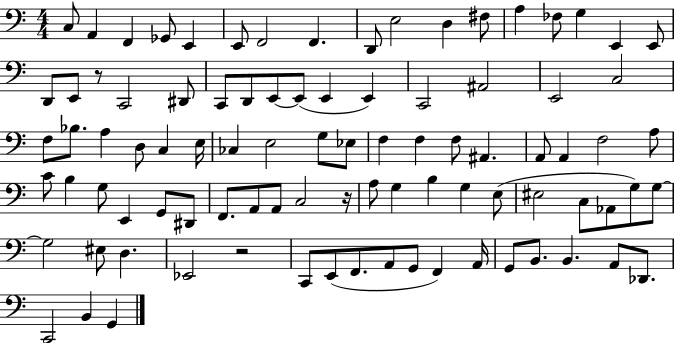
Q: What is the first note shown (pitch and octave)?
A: C3